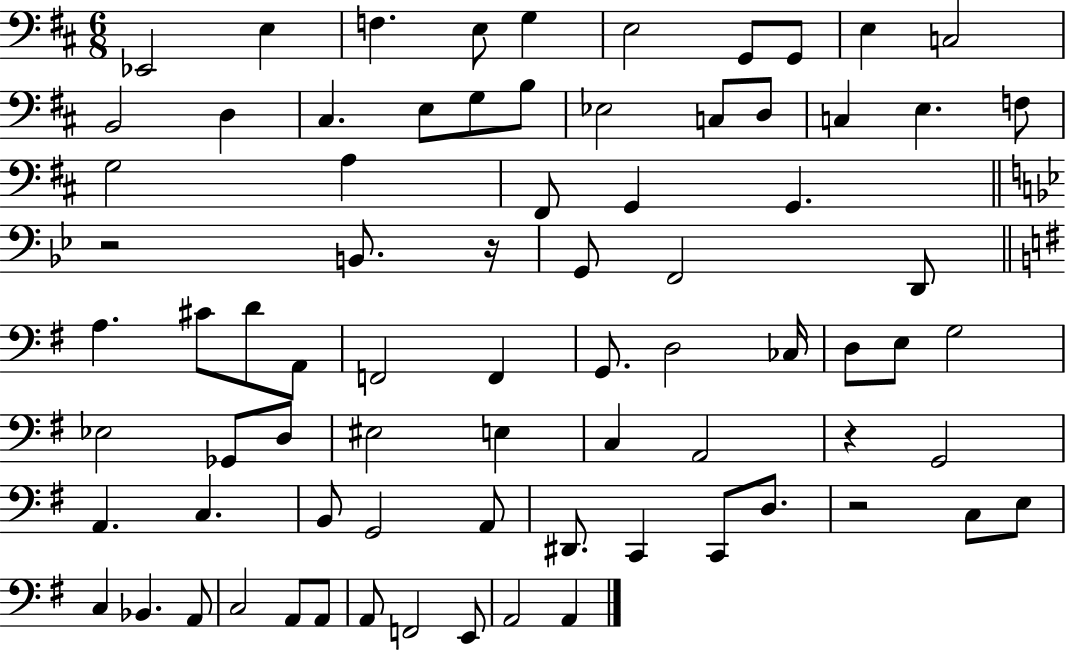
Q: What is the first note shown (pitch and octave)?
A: Eb2